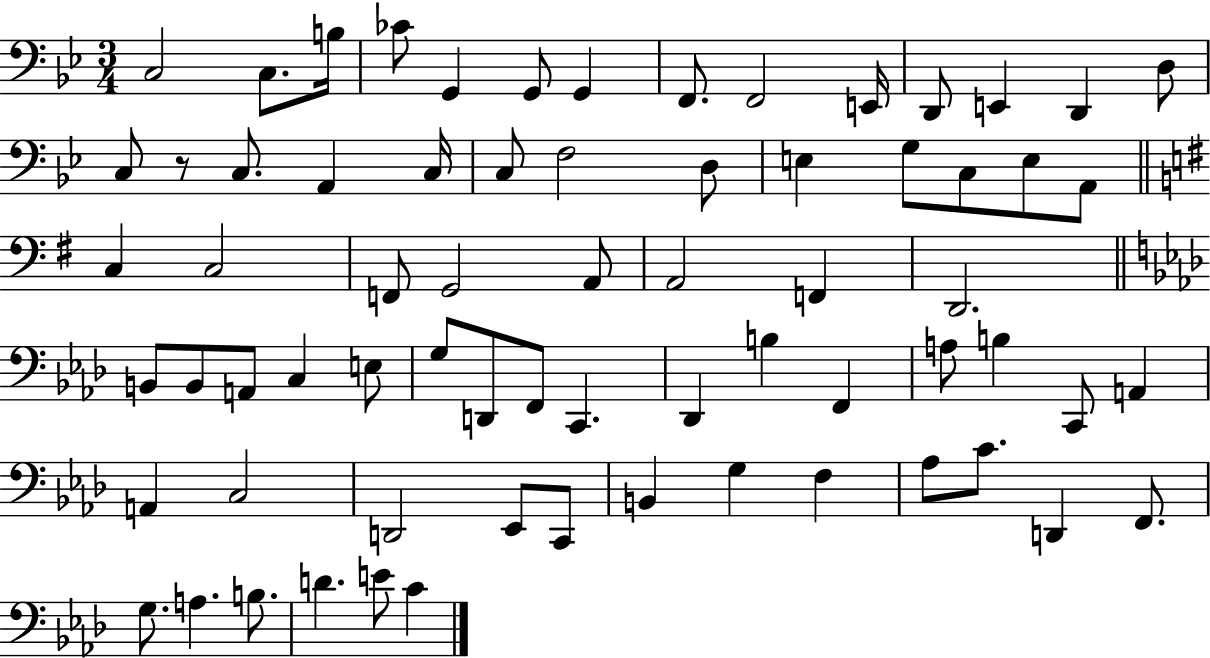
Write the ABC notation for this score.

X:1
T:
M:3/4
L:1/8
K:Bb clef=bass
C,4 C,3/2 =B,/2 | _C G,,2 G,, G,,2 | F,,3/2 F,,4 =E,,/2 | D,, =E,,2 D,,2 D, |
C, z C,3/2 A,,2 C,/2 | C, F,4 D, | =E,2 G, C, =E, A,, ||
K:Em clef=bass
C,2 C,4 | =F,, G,,4 A,, | A,,4 =F,,2 | D,,6 ||
K:Ab clef=bass
=B,, =B,, =A,, C,2 =E, | G, =D,, F,, C,,3 | D,,2 =B,2 F,,2 | =A, =B,2 C,, =A,,2 |
=A,,2 C,4 | =D,,4 E,, C,, | =B,,2 G,2 F,2 | A, C3/2 =D,,2 F,,3/2 |
G,3/2 =A,3 =B,3/2 | =D3 =E C2 |]